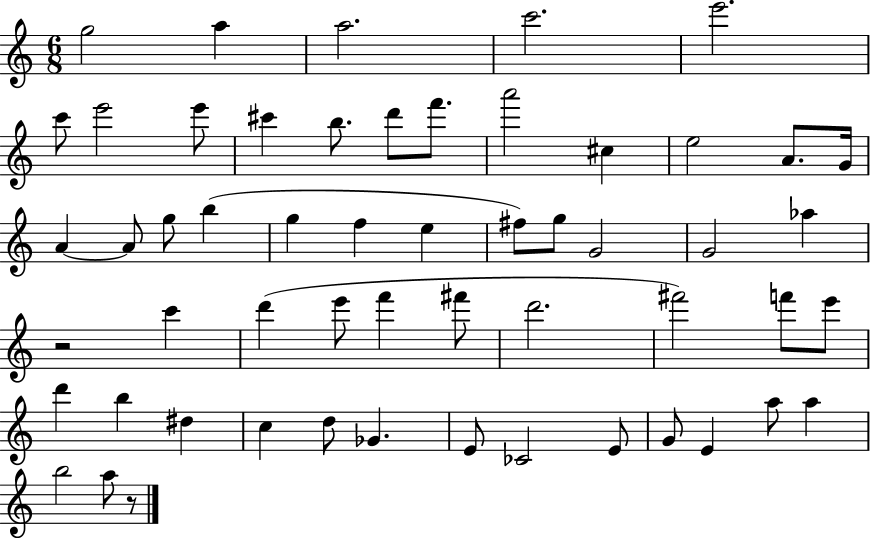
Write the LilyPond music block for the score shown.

{
  \clef treble
  \numericTimeSignature
  \time 6/8
  \key c \major
  g''2 a''4 | a''2. | c'''2. | e'''2. | \break c'''8 e'''2 e'''8 | cis'''4 b''8. d'''8 f'''8. | a'''2 cis''4 | e''2 a'8. g'16 | \break a'4~ a'8 g''8 b''4( | g''4 f''4 e''4 | fis''8) g''8 g'2 | g'2 aes''4 | \break r2 c'''4 | d'''4( e'''8 f'''4 fis'''8 | d'''2. | fis'''2) f'''8 e'''8 | \break d'''4 b''4 dis''4 | c''4 d''8 ges'4. | e'8 ces'2 e'8 | g'8 e'4 a''8 a''4 | \break b''2 a''8 r8 | \bar "|."
}